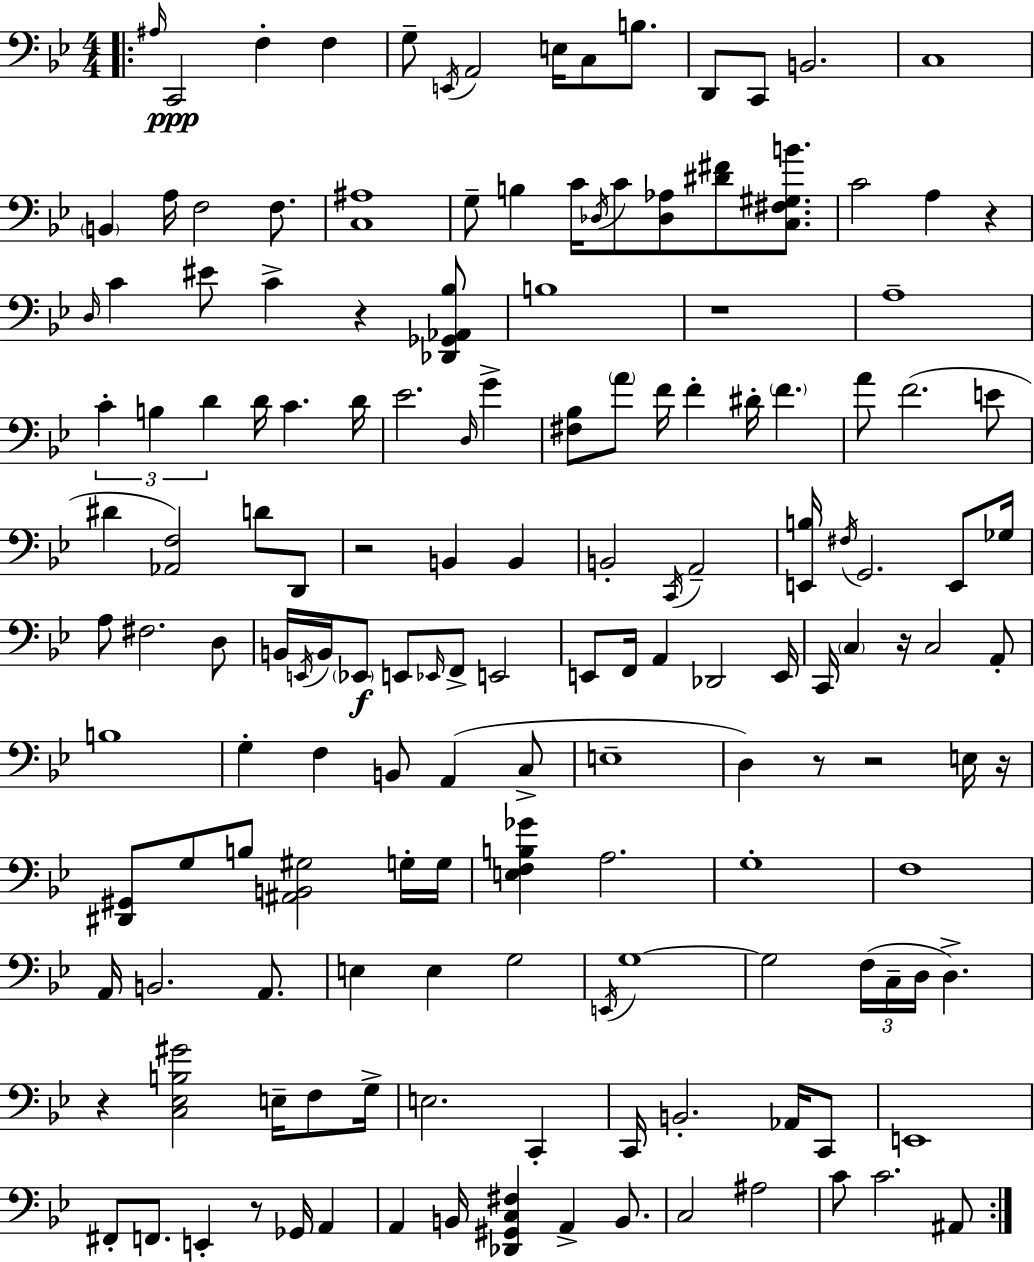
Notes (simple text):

{A#3/s} C2/h F3/q F3/q G3/e {E2/s} A2/h E3/s C3/e B3/e. D2/e C2/e B2/h. C3/w B2/q A3/s F3/h F3/e. [C3,A#3]/w G3/e B3/q C4/s {Db3/s} C4/e [Db3,Ab3]/e [D#4,F#4]/e [C3,F#3,G#3,B4]/e. C4/h A3/q R/q {D3/s} C4/q E#4/e C4/q R/q [Db2,Gb2,Ab2,Bb3]/e B3/w R/w A3/w 3(C4/q B3/q D4/q) D4/s C4/q. D4/s Eb4/h. {D3/s} G4/q [F#3,Bb3]/e A4/e F4/s F4/q D#4/s F4/q. A4/e F4/h. E4/e D#4/q [Ab2,F3]/h D4/e D2/e R/h B2/q B2/q B2/h {C2/s} A2/h [E2,B3]/s {F#3/s} G2/h. E2/e Gb3/s A3/e F#3/h. D3/e B2/s {E2/s} B2/s Eb2/e E2/e {Eb2/s} F2/e E2/h E2/e F2/s A2/q Db2/h E2/s C2/s C3/q R/s C3/h A2/e B3/w G3/q F3/q B2/e A2/q C3/e E3/w D3/q R/e R/h E3/s R/s [D#2,G#2]/e G3/e B3/e [A#2,B2,G#3]/h G3/s G3/s [E3,F3,B3,Gb4]/q A3/h. G3/w F3/w A2/s B2/h. A2/e. E3/q E3/q G3/h {E2/s} G3/w G3/h 3(F3/s C3/s D3/s) D3/q. R/q [C3,Eb3,B3,G#4]/h E3/s F3/e G3/s E3/h. C2/q C2/s B2/h. Ab2/s C2/e E2/w F#2/e F2/e. E2/q R/e Gb2/s A2/q A2/q B2/s [Db2,G#2,C3,F#3]/q A2/q B2/e. C3/h A#3/h C4/e C4/h. A#2/e